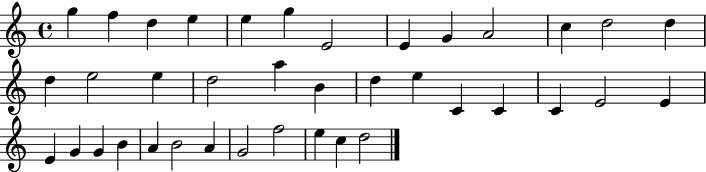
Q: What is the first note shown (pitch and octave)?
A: G5